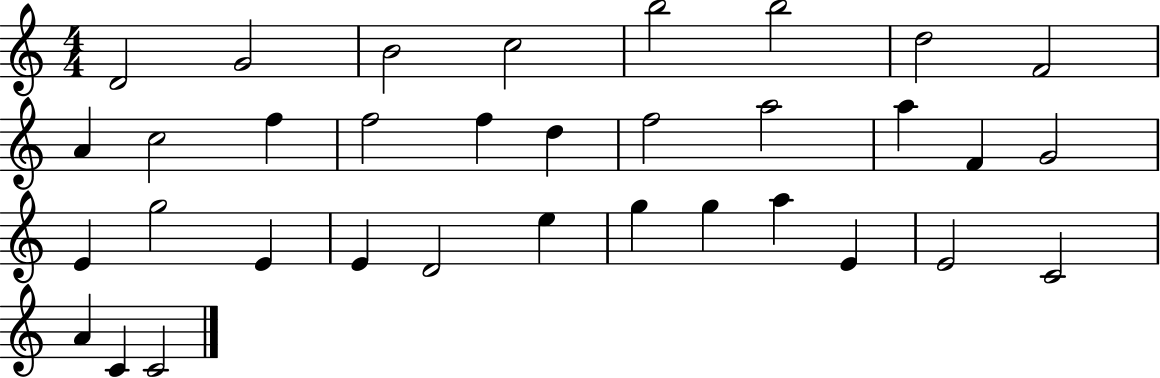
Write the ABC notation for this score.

X:1
T:
M:4/4
L:1/8
K:C
D4 G4 | B4 c4 | b4 b4 | d4 F4 |
A2 c4 f2 | f4 f2 d2 | f4 a4 | a2 F2 G4 |
E2 g4 E2 | E2 D4 e2 | g2 g2 a2 E2 | E4 C4 |
A2 C2 C4 |]